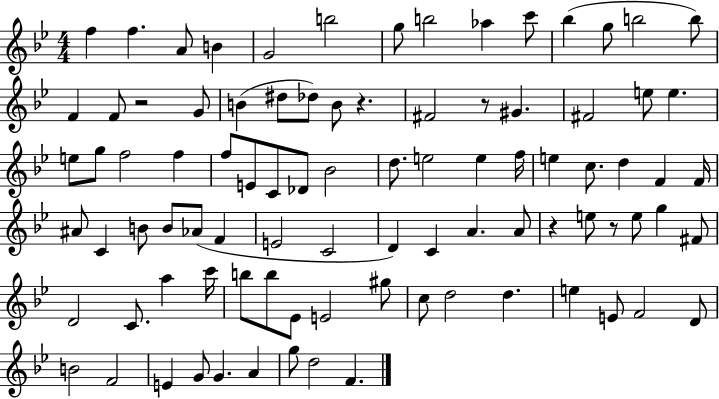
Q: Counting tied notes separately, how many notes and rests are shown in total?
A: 90